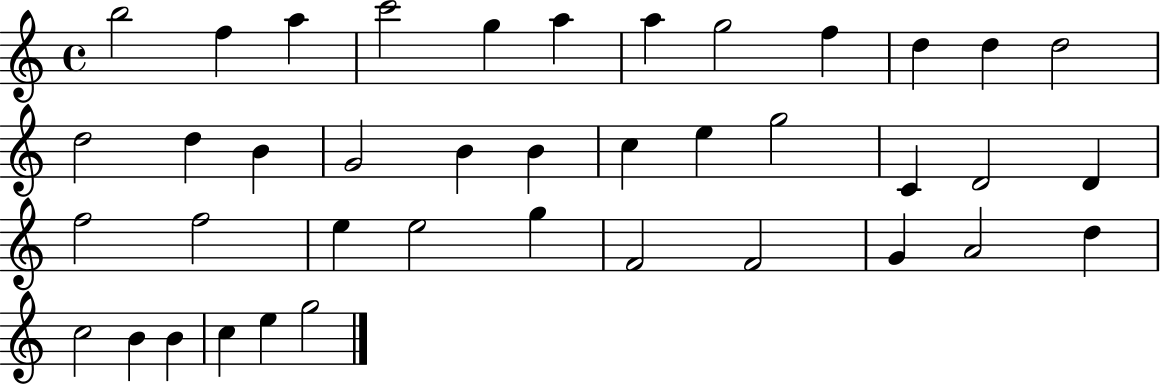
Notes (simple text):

B5/h F5/q A5/q C6/h G5/q A5/q A5/q G5/h F5/q D5/q D5/q D5/h D5/h D5/q B4/q G4/h B4/q B4/q C5/q E5/q G5/h C4/q D4/h D4/q F5/h F5/h E5/q E5/h G5/q F4/h F4/h G4/q A4/h D5/q C5/h B4/q B4/q C5/q E5/q G5/h